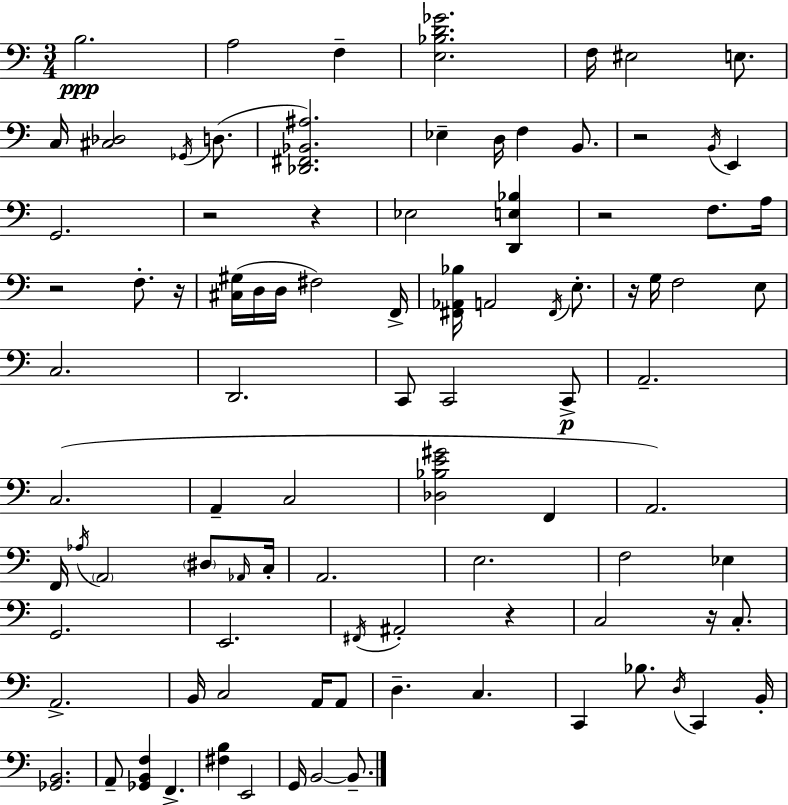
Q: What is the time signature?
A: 3/4